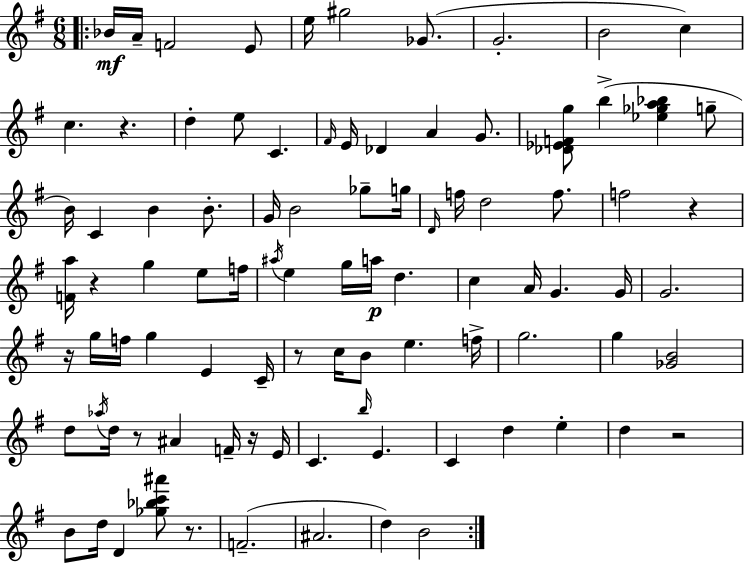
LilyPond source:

{
  \clef treble
  \numericTimeSignature
  \time 6/8
  \key e \minor
  \repeat volta 2 { \bar ".|:" bes'16\mf a'16-- f'2 e'8 | e''16 gis''2 ges'8.( | g'2.-. | b'2 c''4) | \break c''4. r4. | d''4-. e''8 c'4. | \grace { fis'16 } e'16 des'4 a'4 g'8. | <des' ees' f' g''>8 b''4->( <ees'' ges'' a'' bes''>4 g''8-- | \break b'16) c'4 b'4 b'8.-. | g'16 b'2 ges''8-- g''16 | \grace { d'16 } f''16 d''2 f''8. | f''2 r4 | \break <f' a''>16 r4 g''4 e''8 f''16 | \acciaccatura { ais''16 } e''4 g''16 a''16\p d''4. | c''4 a'16 g'4. g'16 | g'2. | \break r16 g''16 f''16 g''4 e'4 c'16-- | r8 c''16 b'8 e''4. f''16-> | g''2. | g''4 <ges' b'>2 | \break d''8 \acciaccatura { aes''16 } d''16 r8 ais'4 f'16-- r16 e'16 | c'4. \grace { b''16 } e'4. | c'4 d''4 e''4-. | d''4 r2 | \break b'8 d''16 d'4 <ges'' bes'' c''' ais'''>8 r8. | f'2.--( | ais'2. | d''4) b'2 | \break }
}